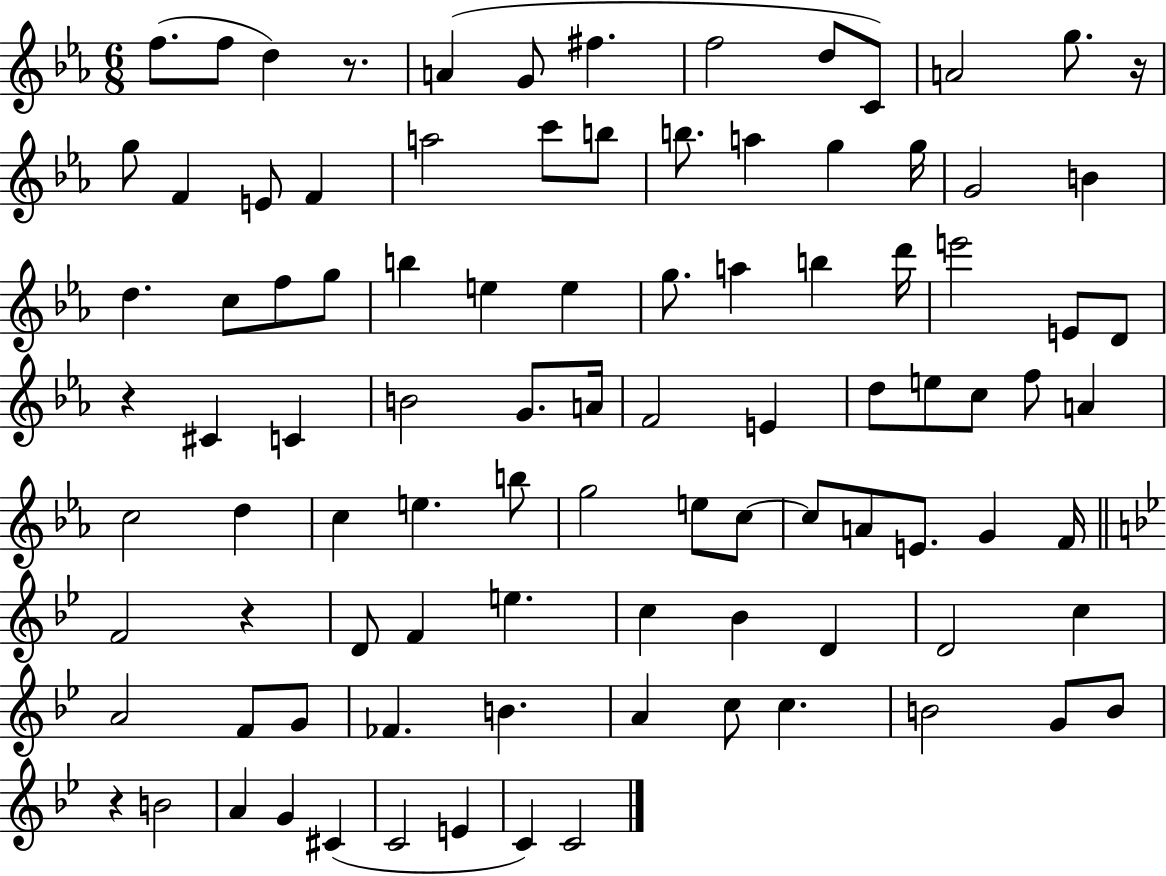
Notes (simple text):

F5/e. F5/e D5/q R/e. A4/q G4/e F#5/q. F5/h D5/e C4/e A4/h G5/e. R/s G5/e F4/q E4/e F4/q A5/h C6/e B5/e B5/e. A5/q G5/q G5/s G4/h B4/q D5/q. C5/e F5/e G5/e B5/q E5/q E5/q G5/e. A5/q B5/q D6/s E6/h E4/e D4/e R/q C#4/q C4/q B4/h G4/e. A4/s F4/h E4/q D5/e E5/e C5/e F5/e A4/q C5/h D5/q C5/q E5/q. B5/e G5/h E5/e C5/e C5/e A4/e E4/e. G4/q F4/s F4/h R/q D4/e F4/q E5/q. C5/q Bb4/q D4/q D4/h C5/q A4/h F4/e G4/e Fb4/q. B4/q. A4/q C5/e C5/q. B4/h G4/e B4/e R/q B4/h A4/q G4/q C#4/q C4/h E4/q C4/q C4/h